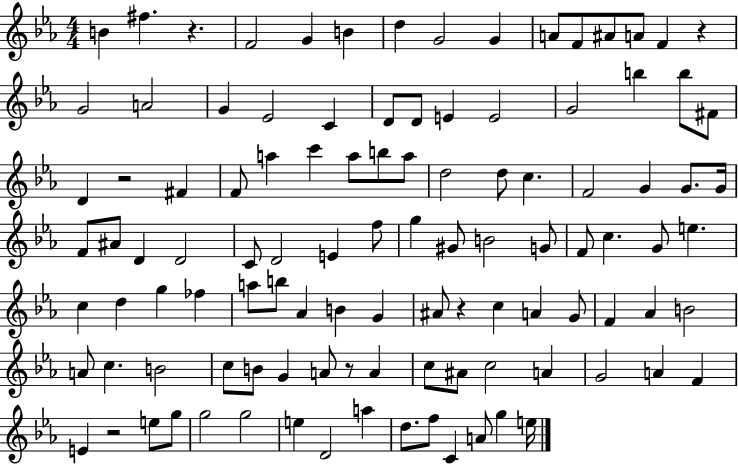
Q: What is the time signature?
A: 4/4